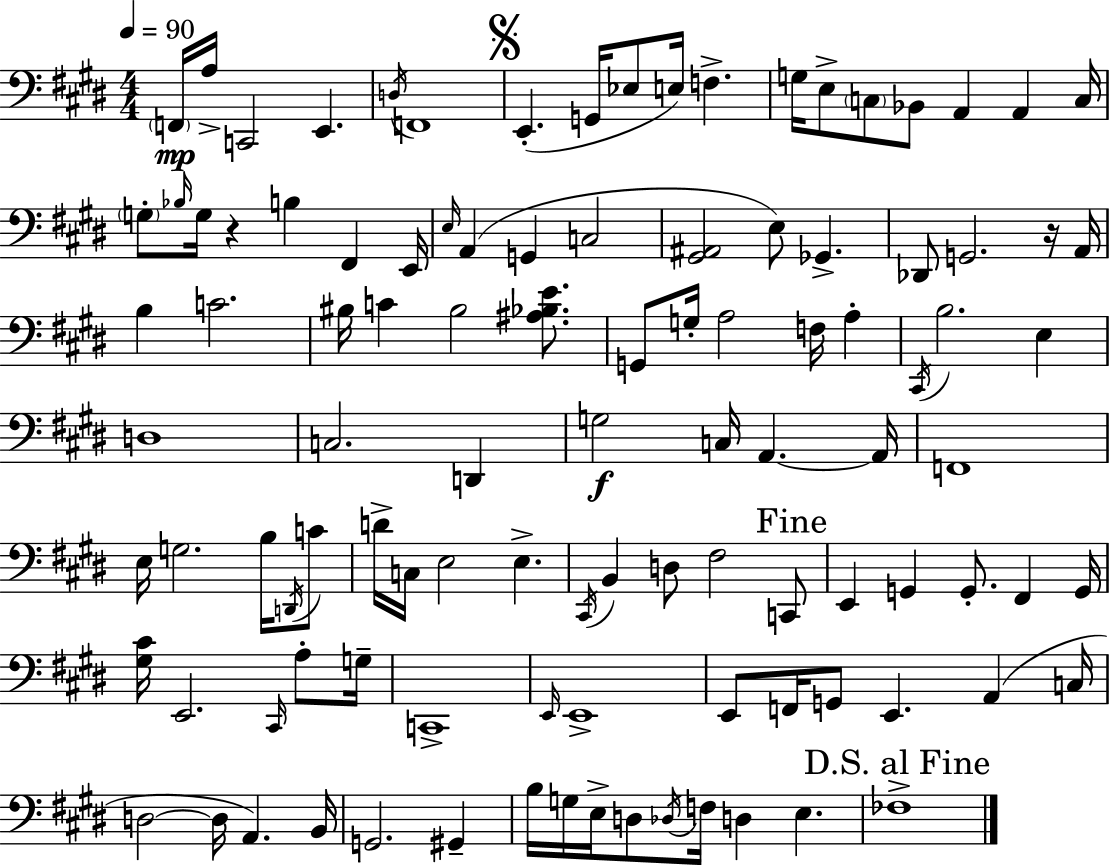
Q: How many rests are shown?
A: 2